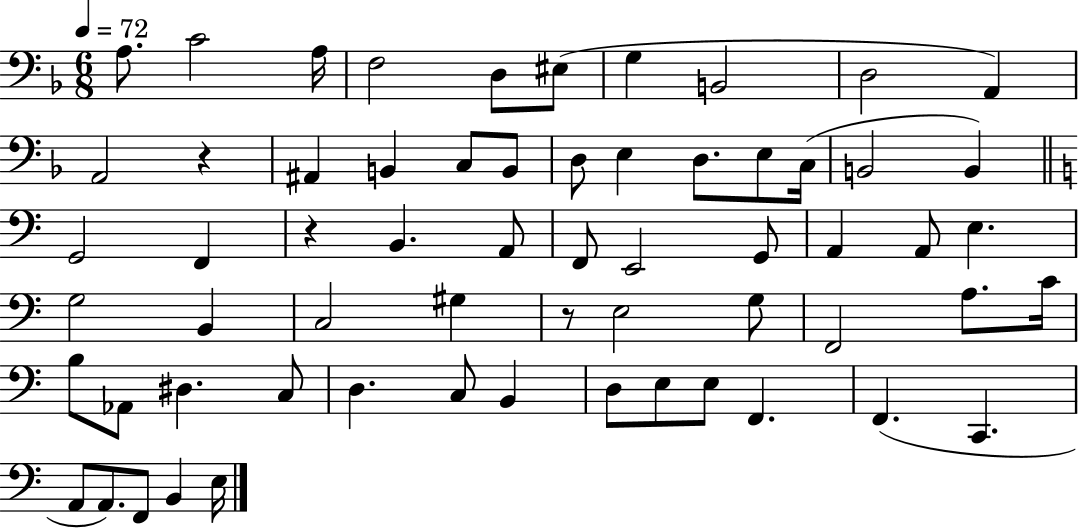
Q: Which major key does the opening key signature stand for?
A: F major